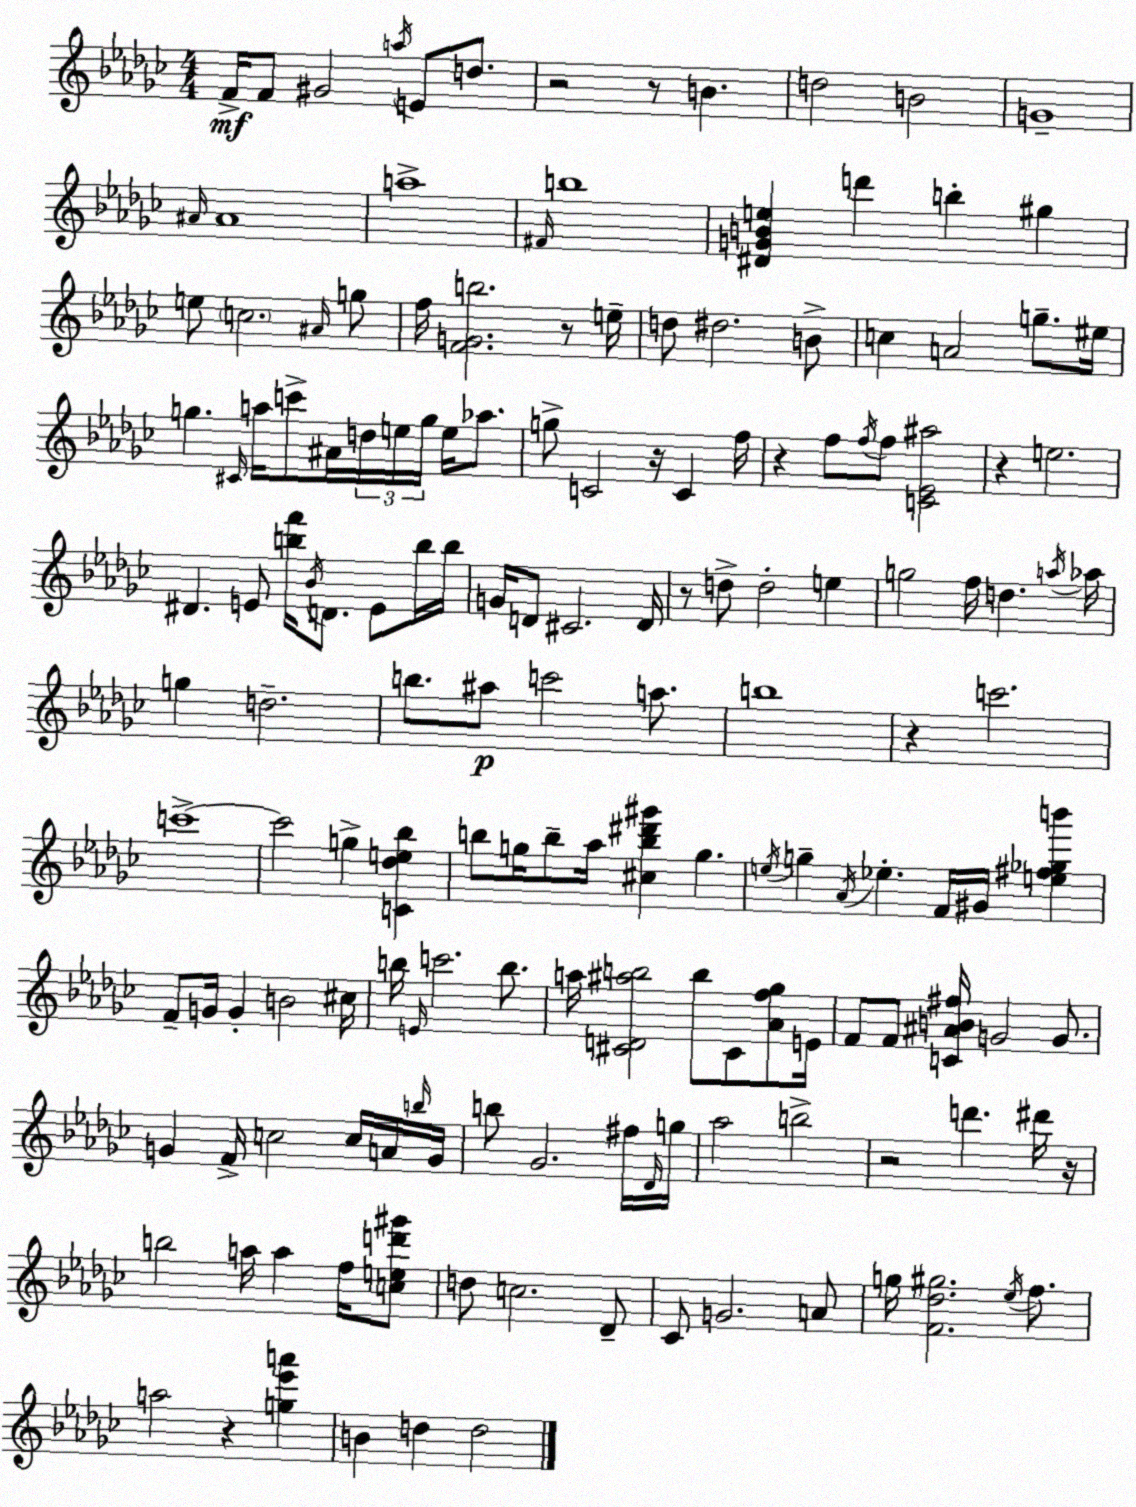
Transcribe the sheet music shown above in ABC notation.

X:1
T:
M:4/4
L:1/8
K:Ebm
!mf!!accent!F/2 F ^G4 {/=a/2} =E =d3/2 | z4 z =B3 | =d4 =B4 | !tenuto!=G8 |
{^A/2} ^A8 | !accent!=a8 | {^F/2} =b8 | [^D=G=B=e]2 =d'2 .=b2 ^g2 |
=e =c6 {^A/2} =g | f/2 [F=G=b]6 z !tenuto!=e/2 | =d ^d6 !accent!=B | =c2 =A4 !tenuto!=g3/2 ^e/2 |
=g3 {^C/2} =a/2 !accent!=c' ^A/2 (3=d/2 =e/2 =g/2 =e/2 _a3/2 | !accent!=g =C4 z/2 =C2 f/2 | z2 f {/f/2} f [=CE^a]4 | z2 =e6 |
^D3 =E [=bf']/2 {/_B/2} =D3/2 =E =b/2 =b/2 | =G/2 =D ^C6 =D/2 | z !accent!=d .=d4 =e2 | =g4 f/2 =d3 {/=a/2} _a/2 |
=g2 !tenuto!=d6 | =b3/2 !p!^a =c'4 =a3/2 | =b8 | z2 =c'6 |
!accent!=c'8- | =c'4 !accent!=g2 [=Cd=eb]2 | =b =g/2 !tenuto!=b a/2 [^c=b^d'^g']2 =g3 | {/=e/2} !tenuto!=g2 {/A/2} ._e3 F/2 ^G/2 [=e^f_g=b']2 |
!tenuto!F =G/2 .=G2 =B4 ^c/2 | =b/2 {=E/2} =c'6 =b3/2 | =a/2 [^C=D^a=b]4 =b ^C [_Afg] =E/2 | F F [=C^A=B^f]/2 =G4 =G3/2 |
=G2 !accent!F/2 =c4 =c/2 =A/2 {=b/2} =G/2 | =b G6 ^f/2 {D/2} =g/2 | a4 !accent!=b4 | z4 =d'3 ^d'/2 z/2 |
=b4 =a/2 =a2 f/2 [=c=e=d'^g'] | =d =c6 !tenuto!_D | C =G6 =A | =g/2 [Fd^g]6 {/e/2} f3/2 |
=a4 z2 [=ge'=a']2 | =B2 =d2 =d4 |]